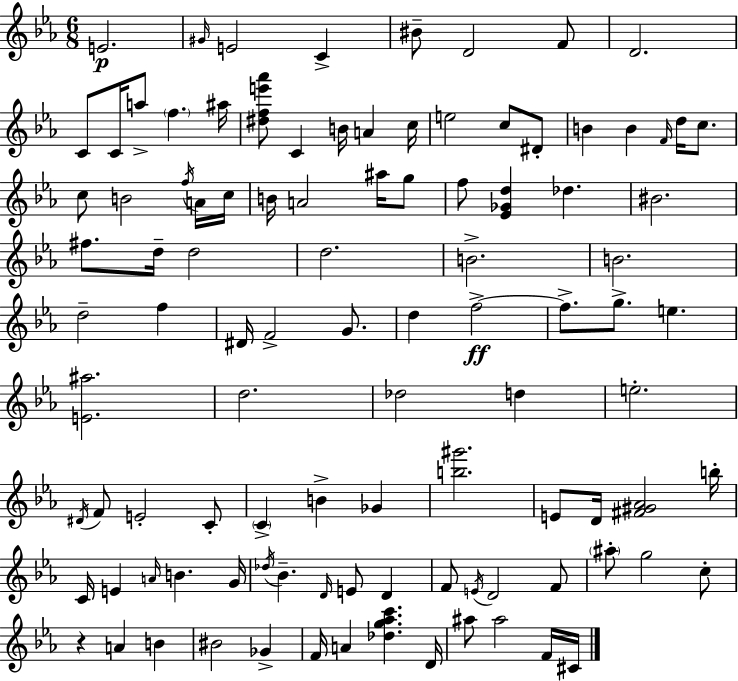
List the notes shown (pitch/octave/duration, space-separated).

E4/h. {G#4/s} E4/h C4/q B#4/e D4/h F4/e D4/h. C4/e C4/s A5/e F5/q. A#5/s [D#5,F5,E6,Ab6]/e C4/q B4/s A4/q C5/s E5/h C5/e D#4/e B4/q B4/q {F4/s} D5/s C5/e. C5/e B4/h {F5/s} A4/s C5/s B4/s A4/h A#5/s G5/e F5/e [Eb4,Gb4,D5]/q Db5/q. B#4/h. F#5/e. D5/s D5/h D5/h. B4/h. B4/h. D5/h F5/q D#4/s F4/h G4/e. D5/q F5/h F5/e. G5/e. E5/q. [E4,A#5]/h. D5/h. Db5/h D5/q E5/h. {D#4/s} F4/e E4/h C4/e C4/q B4/q Gb4/q [B5,G#6]/h. E4/e D4/s [F#4,G#4,Ab4]/h B5/s C4/s E4/q {A4/s} B4/q. G4/s {Db5/s} Bb4/q. {D4/s} E4/e D4/q F4/e {E4/s} D4/h F4/e A#5/e G5/h C5/e R/q A4/q B4/q B#4/h Gb4/q F4/s A4/q [Db5,G5,Ab5,C6]/q. D4/s A#5/e A#5/h F4/s C#4/s